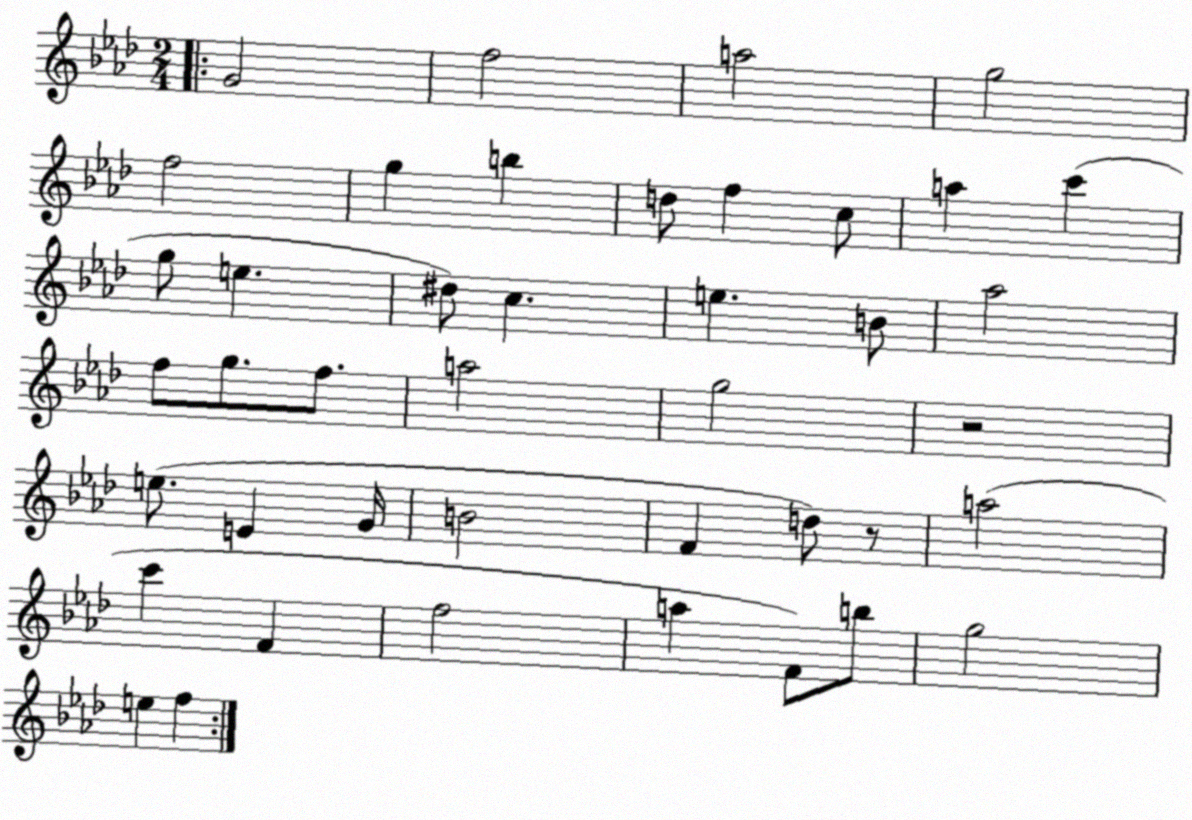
X:1
T:
M:2/4
L:1/8
K:Ab
|: G4 | f4 | =a4 | g4 |
f4 | g2 =b2 | =d f2 c | =a2 (c'2 |
g =e3 | ^d) c3 | =e3 =B | a4 |
f g3/2 f3/2 | =a4 | g4 | z4 |
(=e3/2 =E2 G/2 | =B4 | F2 =d) z | (=a4 |
c'2 F2 | f4 | =a2 F) =b | g4 |
=e2 f2 :|